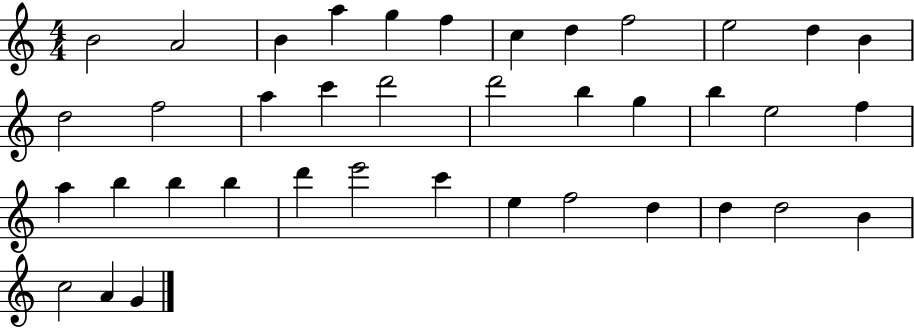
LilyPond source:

{
  \clef treble
  \numericTimeSignature
  \time 4/4
  \key c \major
  b'2 a'2 | b'4 a''4 g''4 f''4 | c''4 d''4 f''2 | e''2 d''4 b'4 | \break d''2 f''2 | a''4 c'''4 d'''2 | d'''2 b''4 g''4 | b''4 e''2 f''4 | \break a''4 b''4 b''4 b''4 | d'''4 e'''2 c'''4 | e''4 f''2 d''4 | d''4 d''2 b'4 | \break c''2 a'4 g'4 | \bar "|."
}